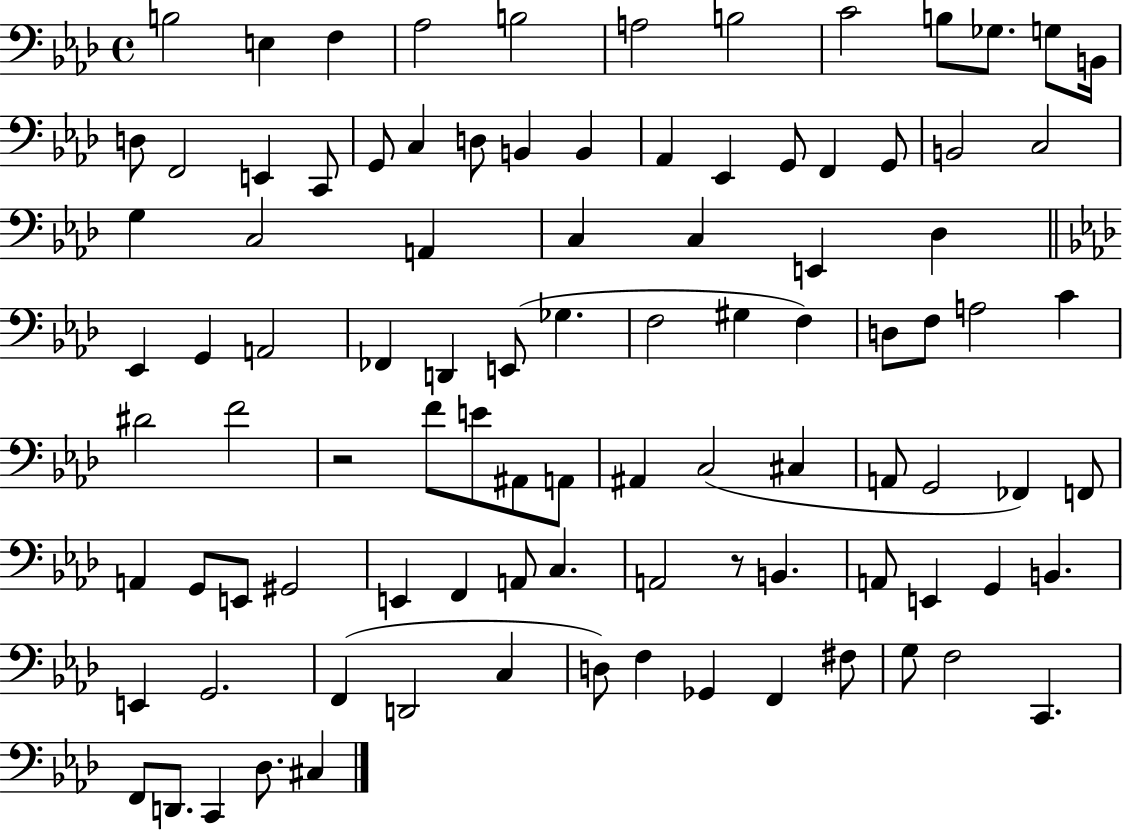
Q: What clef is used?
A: bass